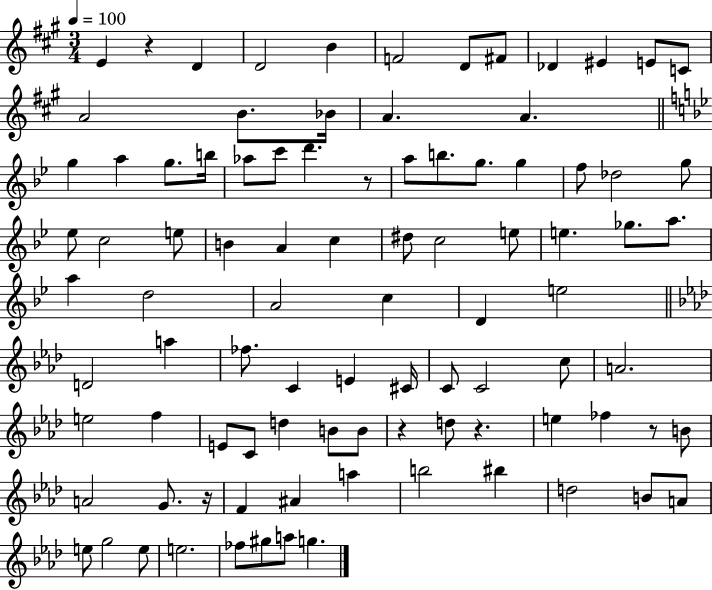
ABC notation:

X:1
T:
M:3/4
L:1/8
Q:1/4=100
K:A
E2 z2 D2 | D4 B2 | =F4 D ^F | _D2 ^E2 =E =C |
A4 B3/2 _B/2 | A3 A3 ||
K:Bb
g2 a2 g3/2 =b/2 | _a c' d'3 z | a =b3/2 g3/2 g2 | f _d4 g |
e c4 =e | =B2 A2 c2 | ^d c4 =e | =e3 _g3/2 a3/2 |
a2 d4 | A4 c2 | D2 =e4 ||
K:Fm
=D4 =a2 | _f3/2 C2 =E2 ^C/2 | C C4 c | =A6 |
=e4 f2 | =E C =d2 =B =B | z2 =d z3 | =e2 _f2 z =B |
=A4 G3/2 z/2 | F2 ^A2 =a2 | =b4 ^b2 | =d4 =B =A |
=e g4 =e | =e6 | _f ^g =a =g3 |]